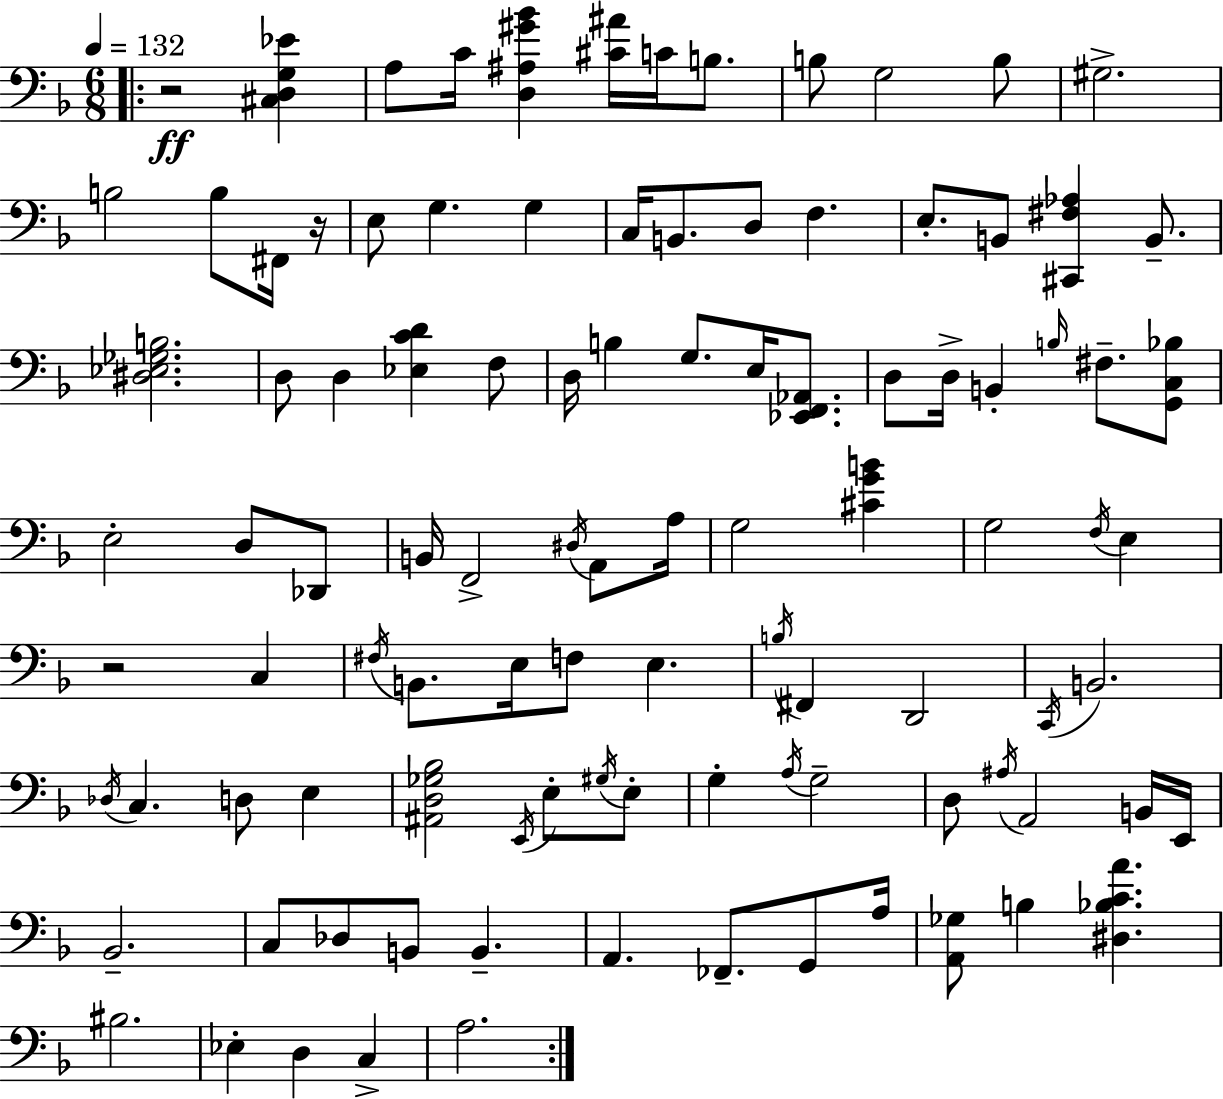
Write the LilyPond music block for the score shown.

{
  \clef bass
  \numericTimeSignature
  \time 6/8
  \key f \major
  \tempo 4 = 132
  \repeat volta 2 { \bar ".|:" r2\ff <cis d g ees'>4 | a8 c'16 <d ais gis' bes'>4 <cis' ais'>16 c'16 b8. | b8 g2 b8 | gis2.-> | \break b2 b8 fis,16 r16 | e8 g4. g4 | c16 b,8. d8 f4. | e8.-. b,8 <cis, fis aes>4 b,8.-- | \break <dis ees ges b>2. | d8 d4 <ees c' d'>4 f8 | d16 b4 g8. e16 <ees, f, aes,>8. | d8 d16-> b,4-. \grace { b16 } fis8.-- <g, c bes>8 | \break e2-. d8 des,8 | b,16 f,2-> \acciaccatura { dis16 } a,8 a16 | g2 <cis' g' b'>4 | g2 \acciaccatura { f16 } e4 | \break r2 c4 | \acciaccatura { fis16 } b,8. e16 f8 e4. | \acciaccatura { b16 } fis,4 d,2 | \acciaccatura { c,16 } b,2. | \break \acciaccatura { des16 } c4. d8 e4 | <ais, d ges bes>2 \acciaccatura { e,16 } e8-. \acciaccatura { gis16 } e8-. | g4-. \acciaccatura { a16 } g2-- | d8 \acciaccatura { ais16 } a,2 b,16 e,16 | \break bes,2.-- | c8 des8 b,8 b,4.-- | a,4. fes,8.-- g,8 a16 | <a, ges>8 b4 <dis bes c' a'>4. | \break bis2. | ees4-. d4 c4-> | a2. | }
}